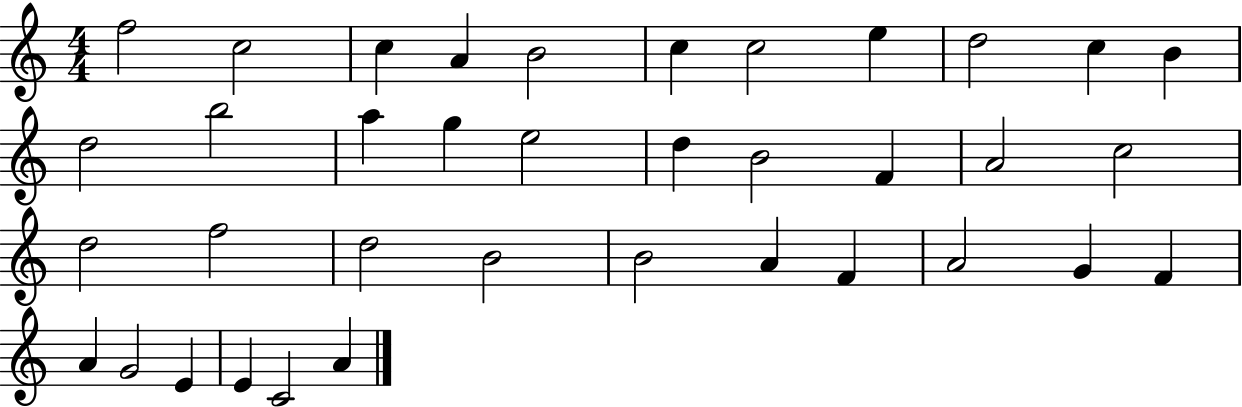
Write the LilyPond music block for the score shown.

{
  \clef treble
  \numericTimeSignature
  \time 4/4
  \key c \major
  f''2 c''2 | c''4 a'4 b'2 | c''4 c''2 e''4 | d''2 c''4 b'4 | \break d''2 b''2 | a''4 g''4 e''2 | d''4 b'2 f'4 | a'2 c''2 | \break d''2 f''2 | d''2 b'2 | b'2 a'4 f'4 | a'2 g'4 f'4 | \break a'4 g'2 e'4 | e'4 c'2 a'4 | \bar "|."
}